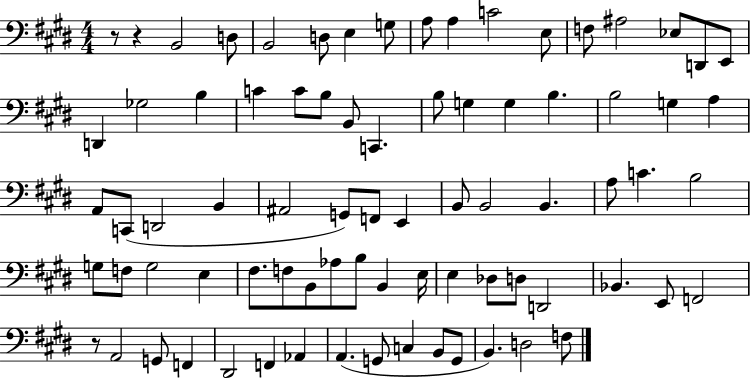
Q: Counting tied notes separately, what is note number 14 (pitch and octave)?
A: D2